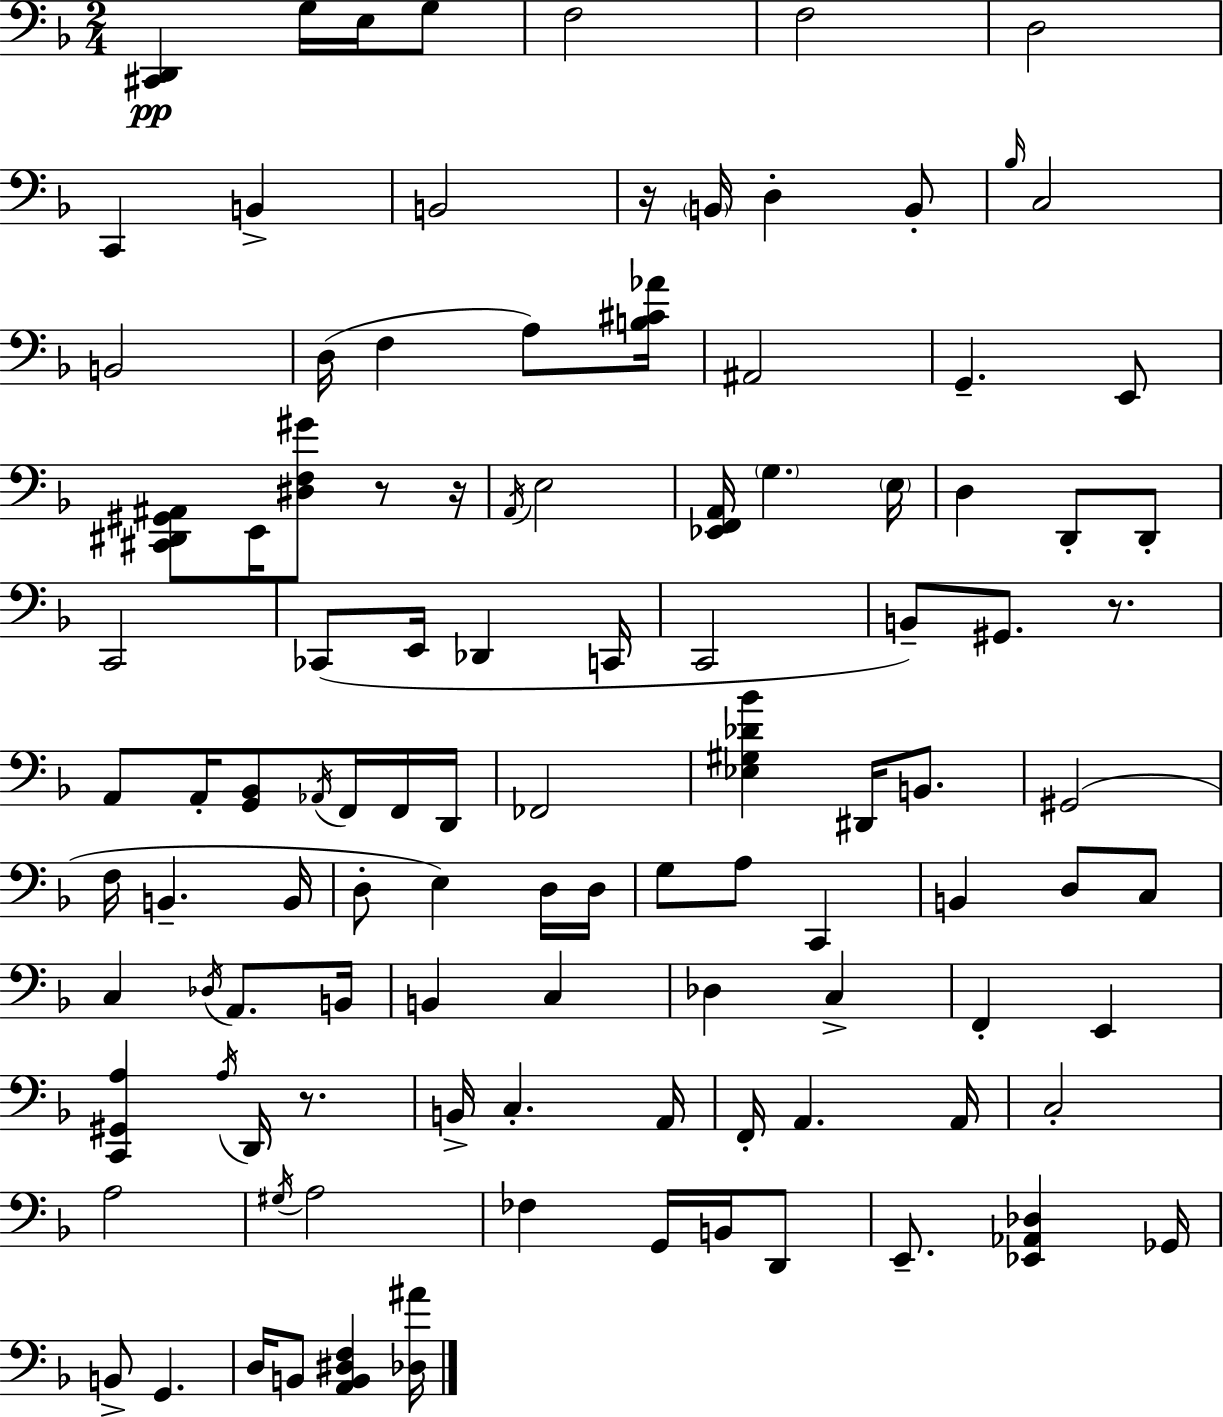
[C#2,D2]/q G3/s E3/s G3/e F3/h F3/h D3/h C2/q B2/q B2/h R/s B2/s D3/q B2/e {Bb3/s} C3/h B2/h D3/s F3/q A3/e [B3,C#4,Ab4]/s A#2/h G2/q. E2/e [C#2,D#2,G#2,A#2]/e E2/s [D#3,F3,G#4]/e R/e R/s {A2/s} E3/h [Eb2,F2,A2]/s G3/q. E3/s D3/q D2/e D2/e C2/h Cb2/e E2/s Db2/q C2/s C2/h B2/e G#2/e. R/e. A2/e A2/s [G2,Bb2]/e {Ab2/s} F2/s F2/s D2/s Fb2/h [Eb3,G#3,Db4,Bb4]/q D#2/s B2/e. G#2/h F3/s B2/q. B2/s D3/e E3/q D3/s D3/s G3/e A3/e C2/q B2/q D3/e C3/e C3/q {Db3/s} A2/e. B2/s B2/q C3/q Db3/q C3/q F2/q E2/q [C2,G#2,A3]/q {A3/s} D2/s R/e. B2/s C3/q. A2/s F2/s A2/q. A2/s C3/h A3/h {G#3/s} A3/h Fb3/q G2/s B2/s D2/e E2/e. [Eb2,Ab2,Db3]/q Gb2/s B2/e G2/q. D3/s B2/e [A2,B2,D#3,F3]/q [Db3,A#4]/s